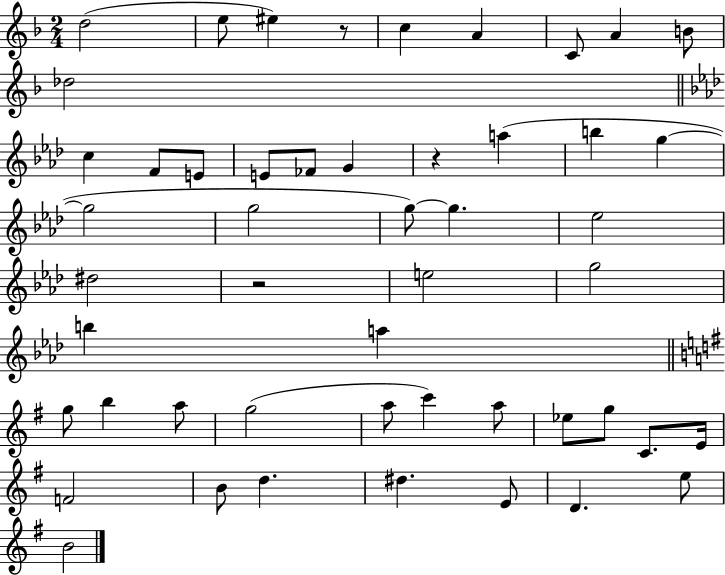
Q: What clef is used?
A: treble